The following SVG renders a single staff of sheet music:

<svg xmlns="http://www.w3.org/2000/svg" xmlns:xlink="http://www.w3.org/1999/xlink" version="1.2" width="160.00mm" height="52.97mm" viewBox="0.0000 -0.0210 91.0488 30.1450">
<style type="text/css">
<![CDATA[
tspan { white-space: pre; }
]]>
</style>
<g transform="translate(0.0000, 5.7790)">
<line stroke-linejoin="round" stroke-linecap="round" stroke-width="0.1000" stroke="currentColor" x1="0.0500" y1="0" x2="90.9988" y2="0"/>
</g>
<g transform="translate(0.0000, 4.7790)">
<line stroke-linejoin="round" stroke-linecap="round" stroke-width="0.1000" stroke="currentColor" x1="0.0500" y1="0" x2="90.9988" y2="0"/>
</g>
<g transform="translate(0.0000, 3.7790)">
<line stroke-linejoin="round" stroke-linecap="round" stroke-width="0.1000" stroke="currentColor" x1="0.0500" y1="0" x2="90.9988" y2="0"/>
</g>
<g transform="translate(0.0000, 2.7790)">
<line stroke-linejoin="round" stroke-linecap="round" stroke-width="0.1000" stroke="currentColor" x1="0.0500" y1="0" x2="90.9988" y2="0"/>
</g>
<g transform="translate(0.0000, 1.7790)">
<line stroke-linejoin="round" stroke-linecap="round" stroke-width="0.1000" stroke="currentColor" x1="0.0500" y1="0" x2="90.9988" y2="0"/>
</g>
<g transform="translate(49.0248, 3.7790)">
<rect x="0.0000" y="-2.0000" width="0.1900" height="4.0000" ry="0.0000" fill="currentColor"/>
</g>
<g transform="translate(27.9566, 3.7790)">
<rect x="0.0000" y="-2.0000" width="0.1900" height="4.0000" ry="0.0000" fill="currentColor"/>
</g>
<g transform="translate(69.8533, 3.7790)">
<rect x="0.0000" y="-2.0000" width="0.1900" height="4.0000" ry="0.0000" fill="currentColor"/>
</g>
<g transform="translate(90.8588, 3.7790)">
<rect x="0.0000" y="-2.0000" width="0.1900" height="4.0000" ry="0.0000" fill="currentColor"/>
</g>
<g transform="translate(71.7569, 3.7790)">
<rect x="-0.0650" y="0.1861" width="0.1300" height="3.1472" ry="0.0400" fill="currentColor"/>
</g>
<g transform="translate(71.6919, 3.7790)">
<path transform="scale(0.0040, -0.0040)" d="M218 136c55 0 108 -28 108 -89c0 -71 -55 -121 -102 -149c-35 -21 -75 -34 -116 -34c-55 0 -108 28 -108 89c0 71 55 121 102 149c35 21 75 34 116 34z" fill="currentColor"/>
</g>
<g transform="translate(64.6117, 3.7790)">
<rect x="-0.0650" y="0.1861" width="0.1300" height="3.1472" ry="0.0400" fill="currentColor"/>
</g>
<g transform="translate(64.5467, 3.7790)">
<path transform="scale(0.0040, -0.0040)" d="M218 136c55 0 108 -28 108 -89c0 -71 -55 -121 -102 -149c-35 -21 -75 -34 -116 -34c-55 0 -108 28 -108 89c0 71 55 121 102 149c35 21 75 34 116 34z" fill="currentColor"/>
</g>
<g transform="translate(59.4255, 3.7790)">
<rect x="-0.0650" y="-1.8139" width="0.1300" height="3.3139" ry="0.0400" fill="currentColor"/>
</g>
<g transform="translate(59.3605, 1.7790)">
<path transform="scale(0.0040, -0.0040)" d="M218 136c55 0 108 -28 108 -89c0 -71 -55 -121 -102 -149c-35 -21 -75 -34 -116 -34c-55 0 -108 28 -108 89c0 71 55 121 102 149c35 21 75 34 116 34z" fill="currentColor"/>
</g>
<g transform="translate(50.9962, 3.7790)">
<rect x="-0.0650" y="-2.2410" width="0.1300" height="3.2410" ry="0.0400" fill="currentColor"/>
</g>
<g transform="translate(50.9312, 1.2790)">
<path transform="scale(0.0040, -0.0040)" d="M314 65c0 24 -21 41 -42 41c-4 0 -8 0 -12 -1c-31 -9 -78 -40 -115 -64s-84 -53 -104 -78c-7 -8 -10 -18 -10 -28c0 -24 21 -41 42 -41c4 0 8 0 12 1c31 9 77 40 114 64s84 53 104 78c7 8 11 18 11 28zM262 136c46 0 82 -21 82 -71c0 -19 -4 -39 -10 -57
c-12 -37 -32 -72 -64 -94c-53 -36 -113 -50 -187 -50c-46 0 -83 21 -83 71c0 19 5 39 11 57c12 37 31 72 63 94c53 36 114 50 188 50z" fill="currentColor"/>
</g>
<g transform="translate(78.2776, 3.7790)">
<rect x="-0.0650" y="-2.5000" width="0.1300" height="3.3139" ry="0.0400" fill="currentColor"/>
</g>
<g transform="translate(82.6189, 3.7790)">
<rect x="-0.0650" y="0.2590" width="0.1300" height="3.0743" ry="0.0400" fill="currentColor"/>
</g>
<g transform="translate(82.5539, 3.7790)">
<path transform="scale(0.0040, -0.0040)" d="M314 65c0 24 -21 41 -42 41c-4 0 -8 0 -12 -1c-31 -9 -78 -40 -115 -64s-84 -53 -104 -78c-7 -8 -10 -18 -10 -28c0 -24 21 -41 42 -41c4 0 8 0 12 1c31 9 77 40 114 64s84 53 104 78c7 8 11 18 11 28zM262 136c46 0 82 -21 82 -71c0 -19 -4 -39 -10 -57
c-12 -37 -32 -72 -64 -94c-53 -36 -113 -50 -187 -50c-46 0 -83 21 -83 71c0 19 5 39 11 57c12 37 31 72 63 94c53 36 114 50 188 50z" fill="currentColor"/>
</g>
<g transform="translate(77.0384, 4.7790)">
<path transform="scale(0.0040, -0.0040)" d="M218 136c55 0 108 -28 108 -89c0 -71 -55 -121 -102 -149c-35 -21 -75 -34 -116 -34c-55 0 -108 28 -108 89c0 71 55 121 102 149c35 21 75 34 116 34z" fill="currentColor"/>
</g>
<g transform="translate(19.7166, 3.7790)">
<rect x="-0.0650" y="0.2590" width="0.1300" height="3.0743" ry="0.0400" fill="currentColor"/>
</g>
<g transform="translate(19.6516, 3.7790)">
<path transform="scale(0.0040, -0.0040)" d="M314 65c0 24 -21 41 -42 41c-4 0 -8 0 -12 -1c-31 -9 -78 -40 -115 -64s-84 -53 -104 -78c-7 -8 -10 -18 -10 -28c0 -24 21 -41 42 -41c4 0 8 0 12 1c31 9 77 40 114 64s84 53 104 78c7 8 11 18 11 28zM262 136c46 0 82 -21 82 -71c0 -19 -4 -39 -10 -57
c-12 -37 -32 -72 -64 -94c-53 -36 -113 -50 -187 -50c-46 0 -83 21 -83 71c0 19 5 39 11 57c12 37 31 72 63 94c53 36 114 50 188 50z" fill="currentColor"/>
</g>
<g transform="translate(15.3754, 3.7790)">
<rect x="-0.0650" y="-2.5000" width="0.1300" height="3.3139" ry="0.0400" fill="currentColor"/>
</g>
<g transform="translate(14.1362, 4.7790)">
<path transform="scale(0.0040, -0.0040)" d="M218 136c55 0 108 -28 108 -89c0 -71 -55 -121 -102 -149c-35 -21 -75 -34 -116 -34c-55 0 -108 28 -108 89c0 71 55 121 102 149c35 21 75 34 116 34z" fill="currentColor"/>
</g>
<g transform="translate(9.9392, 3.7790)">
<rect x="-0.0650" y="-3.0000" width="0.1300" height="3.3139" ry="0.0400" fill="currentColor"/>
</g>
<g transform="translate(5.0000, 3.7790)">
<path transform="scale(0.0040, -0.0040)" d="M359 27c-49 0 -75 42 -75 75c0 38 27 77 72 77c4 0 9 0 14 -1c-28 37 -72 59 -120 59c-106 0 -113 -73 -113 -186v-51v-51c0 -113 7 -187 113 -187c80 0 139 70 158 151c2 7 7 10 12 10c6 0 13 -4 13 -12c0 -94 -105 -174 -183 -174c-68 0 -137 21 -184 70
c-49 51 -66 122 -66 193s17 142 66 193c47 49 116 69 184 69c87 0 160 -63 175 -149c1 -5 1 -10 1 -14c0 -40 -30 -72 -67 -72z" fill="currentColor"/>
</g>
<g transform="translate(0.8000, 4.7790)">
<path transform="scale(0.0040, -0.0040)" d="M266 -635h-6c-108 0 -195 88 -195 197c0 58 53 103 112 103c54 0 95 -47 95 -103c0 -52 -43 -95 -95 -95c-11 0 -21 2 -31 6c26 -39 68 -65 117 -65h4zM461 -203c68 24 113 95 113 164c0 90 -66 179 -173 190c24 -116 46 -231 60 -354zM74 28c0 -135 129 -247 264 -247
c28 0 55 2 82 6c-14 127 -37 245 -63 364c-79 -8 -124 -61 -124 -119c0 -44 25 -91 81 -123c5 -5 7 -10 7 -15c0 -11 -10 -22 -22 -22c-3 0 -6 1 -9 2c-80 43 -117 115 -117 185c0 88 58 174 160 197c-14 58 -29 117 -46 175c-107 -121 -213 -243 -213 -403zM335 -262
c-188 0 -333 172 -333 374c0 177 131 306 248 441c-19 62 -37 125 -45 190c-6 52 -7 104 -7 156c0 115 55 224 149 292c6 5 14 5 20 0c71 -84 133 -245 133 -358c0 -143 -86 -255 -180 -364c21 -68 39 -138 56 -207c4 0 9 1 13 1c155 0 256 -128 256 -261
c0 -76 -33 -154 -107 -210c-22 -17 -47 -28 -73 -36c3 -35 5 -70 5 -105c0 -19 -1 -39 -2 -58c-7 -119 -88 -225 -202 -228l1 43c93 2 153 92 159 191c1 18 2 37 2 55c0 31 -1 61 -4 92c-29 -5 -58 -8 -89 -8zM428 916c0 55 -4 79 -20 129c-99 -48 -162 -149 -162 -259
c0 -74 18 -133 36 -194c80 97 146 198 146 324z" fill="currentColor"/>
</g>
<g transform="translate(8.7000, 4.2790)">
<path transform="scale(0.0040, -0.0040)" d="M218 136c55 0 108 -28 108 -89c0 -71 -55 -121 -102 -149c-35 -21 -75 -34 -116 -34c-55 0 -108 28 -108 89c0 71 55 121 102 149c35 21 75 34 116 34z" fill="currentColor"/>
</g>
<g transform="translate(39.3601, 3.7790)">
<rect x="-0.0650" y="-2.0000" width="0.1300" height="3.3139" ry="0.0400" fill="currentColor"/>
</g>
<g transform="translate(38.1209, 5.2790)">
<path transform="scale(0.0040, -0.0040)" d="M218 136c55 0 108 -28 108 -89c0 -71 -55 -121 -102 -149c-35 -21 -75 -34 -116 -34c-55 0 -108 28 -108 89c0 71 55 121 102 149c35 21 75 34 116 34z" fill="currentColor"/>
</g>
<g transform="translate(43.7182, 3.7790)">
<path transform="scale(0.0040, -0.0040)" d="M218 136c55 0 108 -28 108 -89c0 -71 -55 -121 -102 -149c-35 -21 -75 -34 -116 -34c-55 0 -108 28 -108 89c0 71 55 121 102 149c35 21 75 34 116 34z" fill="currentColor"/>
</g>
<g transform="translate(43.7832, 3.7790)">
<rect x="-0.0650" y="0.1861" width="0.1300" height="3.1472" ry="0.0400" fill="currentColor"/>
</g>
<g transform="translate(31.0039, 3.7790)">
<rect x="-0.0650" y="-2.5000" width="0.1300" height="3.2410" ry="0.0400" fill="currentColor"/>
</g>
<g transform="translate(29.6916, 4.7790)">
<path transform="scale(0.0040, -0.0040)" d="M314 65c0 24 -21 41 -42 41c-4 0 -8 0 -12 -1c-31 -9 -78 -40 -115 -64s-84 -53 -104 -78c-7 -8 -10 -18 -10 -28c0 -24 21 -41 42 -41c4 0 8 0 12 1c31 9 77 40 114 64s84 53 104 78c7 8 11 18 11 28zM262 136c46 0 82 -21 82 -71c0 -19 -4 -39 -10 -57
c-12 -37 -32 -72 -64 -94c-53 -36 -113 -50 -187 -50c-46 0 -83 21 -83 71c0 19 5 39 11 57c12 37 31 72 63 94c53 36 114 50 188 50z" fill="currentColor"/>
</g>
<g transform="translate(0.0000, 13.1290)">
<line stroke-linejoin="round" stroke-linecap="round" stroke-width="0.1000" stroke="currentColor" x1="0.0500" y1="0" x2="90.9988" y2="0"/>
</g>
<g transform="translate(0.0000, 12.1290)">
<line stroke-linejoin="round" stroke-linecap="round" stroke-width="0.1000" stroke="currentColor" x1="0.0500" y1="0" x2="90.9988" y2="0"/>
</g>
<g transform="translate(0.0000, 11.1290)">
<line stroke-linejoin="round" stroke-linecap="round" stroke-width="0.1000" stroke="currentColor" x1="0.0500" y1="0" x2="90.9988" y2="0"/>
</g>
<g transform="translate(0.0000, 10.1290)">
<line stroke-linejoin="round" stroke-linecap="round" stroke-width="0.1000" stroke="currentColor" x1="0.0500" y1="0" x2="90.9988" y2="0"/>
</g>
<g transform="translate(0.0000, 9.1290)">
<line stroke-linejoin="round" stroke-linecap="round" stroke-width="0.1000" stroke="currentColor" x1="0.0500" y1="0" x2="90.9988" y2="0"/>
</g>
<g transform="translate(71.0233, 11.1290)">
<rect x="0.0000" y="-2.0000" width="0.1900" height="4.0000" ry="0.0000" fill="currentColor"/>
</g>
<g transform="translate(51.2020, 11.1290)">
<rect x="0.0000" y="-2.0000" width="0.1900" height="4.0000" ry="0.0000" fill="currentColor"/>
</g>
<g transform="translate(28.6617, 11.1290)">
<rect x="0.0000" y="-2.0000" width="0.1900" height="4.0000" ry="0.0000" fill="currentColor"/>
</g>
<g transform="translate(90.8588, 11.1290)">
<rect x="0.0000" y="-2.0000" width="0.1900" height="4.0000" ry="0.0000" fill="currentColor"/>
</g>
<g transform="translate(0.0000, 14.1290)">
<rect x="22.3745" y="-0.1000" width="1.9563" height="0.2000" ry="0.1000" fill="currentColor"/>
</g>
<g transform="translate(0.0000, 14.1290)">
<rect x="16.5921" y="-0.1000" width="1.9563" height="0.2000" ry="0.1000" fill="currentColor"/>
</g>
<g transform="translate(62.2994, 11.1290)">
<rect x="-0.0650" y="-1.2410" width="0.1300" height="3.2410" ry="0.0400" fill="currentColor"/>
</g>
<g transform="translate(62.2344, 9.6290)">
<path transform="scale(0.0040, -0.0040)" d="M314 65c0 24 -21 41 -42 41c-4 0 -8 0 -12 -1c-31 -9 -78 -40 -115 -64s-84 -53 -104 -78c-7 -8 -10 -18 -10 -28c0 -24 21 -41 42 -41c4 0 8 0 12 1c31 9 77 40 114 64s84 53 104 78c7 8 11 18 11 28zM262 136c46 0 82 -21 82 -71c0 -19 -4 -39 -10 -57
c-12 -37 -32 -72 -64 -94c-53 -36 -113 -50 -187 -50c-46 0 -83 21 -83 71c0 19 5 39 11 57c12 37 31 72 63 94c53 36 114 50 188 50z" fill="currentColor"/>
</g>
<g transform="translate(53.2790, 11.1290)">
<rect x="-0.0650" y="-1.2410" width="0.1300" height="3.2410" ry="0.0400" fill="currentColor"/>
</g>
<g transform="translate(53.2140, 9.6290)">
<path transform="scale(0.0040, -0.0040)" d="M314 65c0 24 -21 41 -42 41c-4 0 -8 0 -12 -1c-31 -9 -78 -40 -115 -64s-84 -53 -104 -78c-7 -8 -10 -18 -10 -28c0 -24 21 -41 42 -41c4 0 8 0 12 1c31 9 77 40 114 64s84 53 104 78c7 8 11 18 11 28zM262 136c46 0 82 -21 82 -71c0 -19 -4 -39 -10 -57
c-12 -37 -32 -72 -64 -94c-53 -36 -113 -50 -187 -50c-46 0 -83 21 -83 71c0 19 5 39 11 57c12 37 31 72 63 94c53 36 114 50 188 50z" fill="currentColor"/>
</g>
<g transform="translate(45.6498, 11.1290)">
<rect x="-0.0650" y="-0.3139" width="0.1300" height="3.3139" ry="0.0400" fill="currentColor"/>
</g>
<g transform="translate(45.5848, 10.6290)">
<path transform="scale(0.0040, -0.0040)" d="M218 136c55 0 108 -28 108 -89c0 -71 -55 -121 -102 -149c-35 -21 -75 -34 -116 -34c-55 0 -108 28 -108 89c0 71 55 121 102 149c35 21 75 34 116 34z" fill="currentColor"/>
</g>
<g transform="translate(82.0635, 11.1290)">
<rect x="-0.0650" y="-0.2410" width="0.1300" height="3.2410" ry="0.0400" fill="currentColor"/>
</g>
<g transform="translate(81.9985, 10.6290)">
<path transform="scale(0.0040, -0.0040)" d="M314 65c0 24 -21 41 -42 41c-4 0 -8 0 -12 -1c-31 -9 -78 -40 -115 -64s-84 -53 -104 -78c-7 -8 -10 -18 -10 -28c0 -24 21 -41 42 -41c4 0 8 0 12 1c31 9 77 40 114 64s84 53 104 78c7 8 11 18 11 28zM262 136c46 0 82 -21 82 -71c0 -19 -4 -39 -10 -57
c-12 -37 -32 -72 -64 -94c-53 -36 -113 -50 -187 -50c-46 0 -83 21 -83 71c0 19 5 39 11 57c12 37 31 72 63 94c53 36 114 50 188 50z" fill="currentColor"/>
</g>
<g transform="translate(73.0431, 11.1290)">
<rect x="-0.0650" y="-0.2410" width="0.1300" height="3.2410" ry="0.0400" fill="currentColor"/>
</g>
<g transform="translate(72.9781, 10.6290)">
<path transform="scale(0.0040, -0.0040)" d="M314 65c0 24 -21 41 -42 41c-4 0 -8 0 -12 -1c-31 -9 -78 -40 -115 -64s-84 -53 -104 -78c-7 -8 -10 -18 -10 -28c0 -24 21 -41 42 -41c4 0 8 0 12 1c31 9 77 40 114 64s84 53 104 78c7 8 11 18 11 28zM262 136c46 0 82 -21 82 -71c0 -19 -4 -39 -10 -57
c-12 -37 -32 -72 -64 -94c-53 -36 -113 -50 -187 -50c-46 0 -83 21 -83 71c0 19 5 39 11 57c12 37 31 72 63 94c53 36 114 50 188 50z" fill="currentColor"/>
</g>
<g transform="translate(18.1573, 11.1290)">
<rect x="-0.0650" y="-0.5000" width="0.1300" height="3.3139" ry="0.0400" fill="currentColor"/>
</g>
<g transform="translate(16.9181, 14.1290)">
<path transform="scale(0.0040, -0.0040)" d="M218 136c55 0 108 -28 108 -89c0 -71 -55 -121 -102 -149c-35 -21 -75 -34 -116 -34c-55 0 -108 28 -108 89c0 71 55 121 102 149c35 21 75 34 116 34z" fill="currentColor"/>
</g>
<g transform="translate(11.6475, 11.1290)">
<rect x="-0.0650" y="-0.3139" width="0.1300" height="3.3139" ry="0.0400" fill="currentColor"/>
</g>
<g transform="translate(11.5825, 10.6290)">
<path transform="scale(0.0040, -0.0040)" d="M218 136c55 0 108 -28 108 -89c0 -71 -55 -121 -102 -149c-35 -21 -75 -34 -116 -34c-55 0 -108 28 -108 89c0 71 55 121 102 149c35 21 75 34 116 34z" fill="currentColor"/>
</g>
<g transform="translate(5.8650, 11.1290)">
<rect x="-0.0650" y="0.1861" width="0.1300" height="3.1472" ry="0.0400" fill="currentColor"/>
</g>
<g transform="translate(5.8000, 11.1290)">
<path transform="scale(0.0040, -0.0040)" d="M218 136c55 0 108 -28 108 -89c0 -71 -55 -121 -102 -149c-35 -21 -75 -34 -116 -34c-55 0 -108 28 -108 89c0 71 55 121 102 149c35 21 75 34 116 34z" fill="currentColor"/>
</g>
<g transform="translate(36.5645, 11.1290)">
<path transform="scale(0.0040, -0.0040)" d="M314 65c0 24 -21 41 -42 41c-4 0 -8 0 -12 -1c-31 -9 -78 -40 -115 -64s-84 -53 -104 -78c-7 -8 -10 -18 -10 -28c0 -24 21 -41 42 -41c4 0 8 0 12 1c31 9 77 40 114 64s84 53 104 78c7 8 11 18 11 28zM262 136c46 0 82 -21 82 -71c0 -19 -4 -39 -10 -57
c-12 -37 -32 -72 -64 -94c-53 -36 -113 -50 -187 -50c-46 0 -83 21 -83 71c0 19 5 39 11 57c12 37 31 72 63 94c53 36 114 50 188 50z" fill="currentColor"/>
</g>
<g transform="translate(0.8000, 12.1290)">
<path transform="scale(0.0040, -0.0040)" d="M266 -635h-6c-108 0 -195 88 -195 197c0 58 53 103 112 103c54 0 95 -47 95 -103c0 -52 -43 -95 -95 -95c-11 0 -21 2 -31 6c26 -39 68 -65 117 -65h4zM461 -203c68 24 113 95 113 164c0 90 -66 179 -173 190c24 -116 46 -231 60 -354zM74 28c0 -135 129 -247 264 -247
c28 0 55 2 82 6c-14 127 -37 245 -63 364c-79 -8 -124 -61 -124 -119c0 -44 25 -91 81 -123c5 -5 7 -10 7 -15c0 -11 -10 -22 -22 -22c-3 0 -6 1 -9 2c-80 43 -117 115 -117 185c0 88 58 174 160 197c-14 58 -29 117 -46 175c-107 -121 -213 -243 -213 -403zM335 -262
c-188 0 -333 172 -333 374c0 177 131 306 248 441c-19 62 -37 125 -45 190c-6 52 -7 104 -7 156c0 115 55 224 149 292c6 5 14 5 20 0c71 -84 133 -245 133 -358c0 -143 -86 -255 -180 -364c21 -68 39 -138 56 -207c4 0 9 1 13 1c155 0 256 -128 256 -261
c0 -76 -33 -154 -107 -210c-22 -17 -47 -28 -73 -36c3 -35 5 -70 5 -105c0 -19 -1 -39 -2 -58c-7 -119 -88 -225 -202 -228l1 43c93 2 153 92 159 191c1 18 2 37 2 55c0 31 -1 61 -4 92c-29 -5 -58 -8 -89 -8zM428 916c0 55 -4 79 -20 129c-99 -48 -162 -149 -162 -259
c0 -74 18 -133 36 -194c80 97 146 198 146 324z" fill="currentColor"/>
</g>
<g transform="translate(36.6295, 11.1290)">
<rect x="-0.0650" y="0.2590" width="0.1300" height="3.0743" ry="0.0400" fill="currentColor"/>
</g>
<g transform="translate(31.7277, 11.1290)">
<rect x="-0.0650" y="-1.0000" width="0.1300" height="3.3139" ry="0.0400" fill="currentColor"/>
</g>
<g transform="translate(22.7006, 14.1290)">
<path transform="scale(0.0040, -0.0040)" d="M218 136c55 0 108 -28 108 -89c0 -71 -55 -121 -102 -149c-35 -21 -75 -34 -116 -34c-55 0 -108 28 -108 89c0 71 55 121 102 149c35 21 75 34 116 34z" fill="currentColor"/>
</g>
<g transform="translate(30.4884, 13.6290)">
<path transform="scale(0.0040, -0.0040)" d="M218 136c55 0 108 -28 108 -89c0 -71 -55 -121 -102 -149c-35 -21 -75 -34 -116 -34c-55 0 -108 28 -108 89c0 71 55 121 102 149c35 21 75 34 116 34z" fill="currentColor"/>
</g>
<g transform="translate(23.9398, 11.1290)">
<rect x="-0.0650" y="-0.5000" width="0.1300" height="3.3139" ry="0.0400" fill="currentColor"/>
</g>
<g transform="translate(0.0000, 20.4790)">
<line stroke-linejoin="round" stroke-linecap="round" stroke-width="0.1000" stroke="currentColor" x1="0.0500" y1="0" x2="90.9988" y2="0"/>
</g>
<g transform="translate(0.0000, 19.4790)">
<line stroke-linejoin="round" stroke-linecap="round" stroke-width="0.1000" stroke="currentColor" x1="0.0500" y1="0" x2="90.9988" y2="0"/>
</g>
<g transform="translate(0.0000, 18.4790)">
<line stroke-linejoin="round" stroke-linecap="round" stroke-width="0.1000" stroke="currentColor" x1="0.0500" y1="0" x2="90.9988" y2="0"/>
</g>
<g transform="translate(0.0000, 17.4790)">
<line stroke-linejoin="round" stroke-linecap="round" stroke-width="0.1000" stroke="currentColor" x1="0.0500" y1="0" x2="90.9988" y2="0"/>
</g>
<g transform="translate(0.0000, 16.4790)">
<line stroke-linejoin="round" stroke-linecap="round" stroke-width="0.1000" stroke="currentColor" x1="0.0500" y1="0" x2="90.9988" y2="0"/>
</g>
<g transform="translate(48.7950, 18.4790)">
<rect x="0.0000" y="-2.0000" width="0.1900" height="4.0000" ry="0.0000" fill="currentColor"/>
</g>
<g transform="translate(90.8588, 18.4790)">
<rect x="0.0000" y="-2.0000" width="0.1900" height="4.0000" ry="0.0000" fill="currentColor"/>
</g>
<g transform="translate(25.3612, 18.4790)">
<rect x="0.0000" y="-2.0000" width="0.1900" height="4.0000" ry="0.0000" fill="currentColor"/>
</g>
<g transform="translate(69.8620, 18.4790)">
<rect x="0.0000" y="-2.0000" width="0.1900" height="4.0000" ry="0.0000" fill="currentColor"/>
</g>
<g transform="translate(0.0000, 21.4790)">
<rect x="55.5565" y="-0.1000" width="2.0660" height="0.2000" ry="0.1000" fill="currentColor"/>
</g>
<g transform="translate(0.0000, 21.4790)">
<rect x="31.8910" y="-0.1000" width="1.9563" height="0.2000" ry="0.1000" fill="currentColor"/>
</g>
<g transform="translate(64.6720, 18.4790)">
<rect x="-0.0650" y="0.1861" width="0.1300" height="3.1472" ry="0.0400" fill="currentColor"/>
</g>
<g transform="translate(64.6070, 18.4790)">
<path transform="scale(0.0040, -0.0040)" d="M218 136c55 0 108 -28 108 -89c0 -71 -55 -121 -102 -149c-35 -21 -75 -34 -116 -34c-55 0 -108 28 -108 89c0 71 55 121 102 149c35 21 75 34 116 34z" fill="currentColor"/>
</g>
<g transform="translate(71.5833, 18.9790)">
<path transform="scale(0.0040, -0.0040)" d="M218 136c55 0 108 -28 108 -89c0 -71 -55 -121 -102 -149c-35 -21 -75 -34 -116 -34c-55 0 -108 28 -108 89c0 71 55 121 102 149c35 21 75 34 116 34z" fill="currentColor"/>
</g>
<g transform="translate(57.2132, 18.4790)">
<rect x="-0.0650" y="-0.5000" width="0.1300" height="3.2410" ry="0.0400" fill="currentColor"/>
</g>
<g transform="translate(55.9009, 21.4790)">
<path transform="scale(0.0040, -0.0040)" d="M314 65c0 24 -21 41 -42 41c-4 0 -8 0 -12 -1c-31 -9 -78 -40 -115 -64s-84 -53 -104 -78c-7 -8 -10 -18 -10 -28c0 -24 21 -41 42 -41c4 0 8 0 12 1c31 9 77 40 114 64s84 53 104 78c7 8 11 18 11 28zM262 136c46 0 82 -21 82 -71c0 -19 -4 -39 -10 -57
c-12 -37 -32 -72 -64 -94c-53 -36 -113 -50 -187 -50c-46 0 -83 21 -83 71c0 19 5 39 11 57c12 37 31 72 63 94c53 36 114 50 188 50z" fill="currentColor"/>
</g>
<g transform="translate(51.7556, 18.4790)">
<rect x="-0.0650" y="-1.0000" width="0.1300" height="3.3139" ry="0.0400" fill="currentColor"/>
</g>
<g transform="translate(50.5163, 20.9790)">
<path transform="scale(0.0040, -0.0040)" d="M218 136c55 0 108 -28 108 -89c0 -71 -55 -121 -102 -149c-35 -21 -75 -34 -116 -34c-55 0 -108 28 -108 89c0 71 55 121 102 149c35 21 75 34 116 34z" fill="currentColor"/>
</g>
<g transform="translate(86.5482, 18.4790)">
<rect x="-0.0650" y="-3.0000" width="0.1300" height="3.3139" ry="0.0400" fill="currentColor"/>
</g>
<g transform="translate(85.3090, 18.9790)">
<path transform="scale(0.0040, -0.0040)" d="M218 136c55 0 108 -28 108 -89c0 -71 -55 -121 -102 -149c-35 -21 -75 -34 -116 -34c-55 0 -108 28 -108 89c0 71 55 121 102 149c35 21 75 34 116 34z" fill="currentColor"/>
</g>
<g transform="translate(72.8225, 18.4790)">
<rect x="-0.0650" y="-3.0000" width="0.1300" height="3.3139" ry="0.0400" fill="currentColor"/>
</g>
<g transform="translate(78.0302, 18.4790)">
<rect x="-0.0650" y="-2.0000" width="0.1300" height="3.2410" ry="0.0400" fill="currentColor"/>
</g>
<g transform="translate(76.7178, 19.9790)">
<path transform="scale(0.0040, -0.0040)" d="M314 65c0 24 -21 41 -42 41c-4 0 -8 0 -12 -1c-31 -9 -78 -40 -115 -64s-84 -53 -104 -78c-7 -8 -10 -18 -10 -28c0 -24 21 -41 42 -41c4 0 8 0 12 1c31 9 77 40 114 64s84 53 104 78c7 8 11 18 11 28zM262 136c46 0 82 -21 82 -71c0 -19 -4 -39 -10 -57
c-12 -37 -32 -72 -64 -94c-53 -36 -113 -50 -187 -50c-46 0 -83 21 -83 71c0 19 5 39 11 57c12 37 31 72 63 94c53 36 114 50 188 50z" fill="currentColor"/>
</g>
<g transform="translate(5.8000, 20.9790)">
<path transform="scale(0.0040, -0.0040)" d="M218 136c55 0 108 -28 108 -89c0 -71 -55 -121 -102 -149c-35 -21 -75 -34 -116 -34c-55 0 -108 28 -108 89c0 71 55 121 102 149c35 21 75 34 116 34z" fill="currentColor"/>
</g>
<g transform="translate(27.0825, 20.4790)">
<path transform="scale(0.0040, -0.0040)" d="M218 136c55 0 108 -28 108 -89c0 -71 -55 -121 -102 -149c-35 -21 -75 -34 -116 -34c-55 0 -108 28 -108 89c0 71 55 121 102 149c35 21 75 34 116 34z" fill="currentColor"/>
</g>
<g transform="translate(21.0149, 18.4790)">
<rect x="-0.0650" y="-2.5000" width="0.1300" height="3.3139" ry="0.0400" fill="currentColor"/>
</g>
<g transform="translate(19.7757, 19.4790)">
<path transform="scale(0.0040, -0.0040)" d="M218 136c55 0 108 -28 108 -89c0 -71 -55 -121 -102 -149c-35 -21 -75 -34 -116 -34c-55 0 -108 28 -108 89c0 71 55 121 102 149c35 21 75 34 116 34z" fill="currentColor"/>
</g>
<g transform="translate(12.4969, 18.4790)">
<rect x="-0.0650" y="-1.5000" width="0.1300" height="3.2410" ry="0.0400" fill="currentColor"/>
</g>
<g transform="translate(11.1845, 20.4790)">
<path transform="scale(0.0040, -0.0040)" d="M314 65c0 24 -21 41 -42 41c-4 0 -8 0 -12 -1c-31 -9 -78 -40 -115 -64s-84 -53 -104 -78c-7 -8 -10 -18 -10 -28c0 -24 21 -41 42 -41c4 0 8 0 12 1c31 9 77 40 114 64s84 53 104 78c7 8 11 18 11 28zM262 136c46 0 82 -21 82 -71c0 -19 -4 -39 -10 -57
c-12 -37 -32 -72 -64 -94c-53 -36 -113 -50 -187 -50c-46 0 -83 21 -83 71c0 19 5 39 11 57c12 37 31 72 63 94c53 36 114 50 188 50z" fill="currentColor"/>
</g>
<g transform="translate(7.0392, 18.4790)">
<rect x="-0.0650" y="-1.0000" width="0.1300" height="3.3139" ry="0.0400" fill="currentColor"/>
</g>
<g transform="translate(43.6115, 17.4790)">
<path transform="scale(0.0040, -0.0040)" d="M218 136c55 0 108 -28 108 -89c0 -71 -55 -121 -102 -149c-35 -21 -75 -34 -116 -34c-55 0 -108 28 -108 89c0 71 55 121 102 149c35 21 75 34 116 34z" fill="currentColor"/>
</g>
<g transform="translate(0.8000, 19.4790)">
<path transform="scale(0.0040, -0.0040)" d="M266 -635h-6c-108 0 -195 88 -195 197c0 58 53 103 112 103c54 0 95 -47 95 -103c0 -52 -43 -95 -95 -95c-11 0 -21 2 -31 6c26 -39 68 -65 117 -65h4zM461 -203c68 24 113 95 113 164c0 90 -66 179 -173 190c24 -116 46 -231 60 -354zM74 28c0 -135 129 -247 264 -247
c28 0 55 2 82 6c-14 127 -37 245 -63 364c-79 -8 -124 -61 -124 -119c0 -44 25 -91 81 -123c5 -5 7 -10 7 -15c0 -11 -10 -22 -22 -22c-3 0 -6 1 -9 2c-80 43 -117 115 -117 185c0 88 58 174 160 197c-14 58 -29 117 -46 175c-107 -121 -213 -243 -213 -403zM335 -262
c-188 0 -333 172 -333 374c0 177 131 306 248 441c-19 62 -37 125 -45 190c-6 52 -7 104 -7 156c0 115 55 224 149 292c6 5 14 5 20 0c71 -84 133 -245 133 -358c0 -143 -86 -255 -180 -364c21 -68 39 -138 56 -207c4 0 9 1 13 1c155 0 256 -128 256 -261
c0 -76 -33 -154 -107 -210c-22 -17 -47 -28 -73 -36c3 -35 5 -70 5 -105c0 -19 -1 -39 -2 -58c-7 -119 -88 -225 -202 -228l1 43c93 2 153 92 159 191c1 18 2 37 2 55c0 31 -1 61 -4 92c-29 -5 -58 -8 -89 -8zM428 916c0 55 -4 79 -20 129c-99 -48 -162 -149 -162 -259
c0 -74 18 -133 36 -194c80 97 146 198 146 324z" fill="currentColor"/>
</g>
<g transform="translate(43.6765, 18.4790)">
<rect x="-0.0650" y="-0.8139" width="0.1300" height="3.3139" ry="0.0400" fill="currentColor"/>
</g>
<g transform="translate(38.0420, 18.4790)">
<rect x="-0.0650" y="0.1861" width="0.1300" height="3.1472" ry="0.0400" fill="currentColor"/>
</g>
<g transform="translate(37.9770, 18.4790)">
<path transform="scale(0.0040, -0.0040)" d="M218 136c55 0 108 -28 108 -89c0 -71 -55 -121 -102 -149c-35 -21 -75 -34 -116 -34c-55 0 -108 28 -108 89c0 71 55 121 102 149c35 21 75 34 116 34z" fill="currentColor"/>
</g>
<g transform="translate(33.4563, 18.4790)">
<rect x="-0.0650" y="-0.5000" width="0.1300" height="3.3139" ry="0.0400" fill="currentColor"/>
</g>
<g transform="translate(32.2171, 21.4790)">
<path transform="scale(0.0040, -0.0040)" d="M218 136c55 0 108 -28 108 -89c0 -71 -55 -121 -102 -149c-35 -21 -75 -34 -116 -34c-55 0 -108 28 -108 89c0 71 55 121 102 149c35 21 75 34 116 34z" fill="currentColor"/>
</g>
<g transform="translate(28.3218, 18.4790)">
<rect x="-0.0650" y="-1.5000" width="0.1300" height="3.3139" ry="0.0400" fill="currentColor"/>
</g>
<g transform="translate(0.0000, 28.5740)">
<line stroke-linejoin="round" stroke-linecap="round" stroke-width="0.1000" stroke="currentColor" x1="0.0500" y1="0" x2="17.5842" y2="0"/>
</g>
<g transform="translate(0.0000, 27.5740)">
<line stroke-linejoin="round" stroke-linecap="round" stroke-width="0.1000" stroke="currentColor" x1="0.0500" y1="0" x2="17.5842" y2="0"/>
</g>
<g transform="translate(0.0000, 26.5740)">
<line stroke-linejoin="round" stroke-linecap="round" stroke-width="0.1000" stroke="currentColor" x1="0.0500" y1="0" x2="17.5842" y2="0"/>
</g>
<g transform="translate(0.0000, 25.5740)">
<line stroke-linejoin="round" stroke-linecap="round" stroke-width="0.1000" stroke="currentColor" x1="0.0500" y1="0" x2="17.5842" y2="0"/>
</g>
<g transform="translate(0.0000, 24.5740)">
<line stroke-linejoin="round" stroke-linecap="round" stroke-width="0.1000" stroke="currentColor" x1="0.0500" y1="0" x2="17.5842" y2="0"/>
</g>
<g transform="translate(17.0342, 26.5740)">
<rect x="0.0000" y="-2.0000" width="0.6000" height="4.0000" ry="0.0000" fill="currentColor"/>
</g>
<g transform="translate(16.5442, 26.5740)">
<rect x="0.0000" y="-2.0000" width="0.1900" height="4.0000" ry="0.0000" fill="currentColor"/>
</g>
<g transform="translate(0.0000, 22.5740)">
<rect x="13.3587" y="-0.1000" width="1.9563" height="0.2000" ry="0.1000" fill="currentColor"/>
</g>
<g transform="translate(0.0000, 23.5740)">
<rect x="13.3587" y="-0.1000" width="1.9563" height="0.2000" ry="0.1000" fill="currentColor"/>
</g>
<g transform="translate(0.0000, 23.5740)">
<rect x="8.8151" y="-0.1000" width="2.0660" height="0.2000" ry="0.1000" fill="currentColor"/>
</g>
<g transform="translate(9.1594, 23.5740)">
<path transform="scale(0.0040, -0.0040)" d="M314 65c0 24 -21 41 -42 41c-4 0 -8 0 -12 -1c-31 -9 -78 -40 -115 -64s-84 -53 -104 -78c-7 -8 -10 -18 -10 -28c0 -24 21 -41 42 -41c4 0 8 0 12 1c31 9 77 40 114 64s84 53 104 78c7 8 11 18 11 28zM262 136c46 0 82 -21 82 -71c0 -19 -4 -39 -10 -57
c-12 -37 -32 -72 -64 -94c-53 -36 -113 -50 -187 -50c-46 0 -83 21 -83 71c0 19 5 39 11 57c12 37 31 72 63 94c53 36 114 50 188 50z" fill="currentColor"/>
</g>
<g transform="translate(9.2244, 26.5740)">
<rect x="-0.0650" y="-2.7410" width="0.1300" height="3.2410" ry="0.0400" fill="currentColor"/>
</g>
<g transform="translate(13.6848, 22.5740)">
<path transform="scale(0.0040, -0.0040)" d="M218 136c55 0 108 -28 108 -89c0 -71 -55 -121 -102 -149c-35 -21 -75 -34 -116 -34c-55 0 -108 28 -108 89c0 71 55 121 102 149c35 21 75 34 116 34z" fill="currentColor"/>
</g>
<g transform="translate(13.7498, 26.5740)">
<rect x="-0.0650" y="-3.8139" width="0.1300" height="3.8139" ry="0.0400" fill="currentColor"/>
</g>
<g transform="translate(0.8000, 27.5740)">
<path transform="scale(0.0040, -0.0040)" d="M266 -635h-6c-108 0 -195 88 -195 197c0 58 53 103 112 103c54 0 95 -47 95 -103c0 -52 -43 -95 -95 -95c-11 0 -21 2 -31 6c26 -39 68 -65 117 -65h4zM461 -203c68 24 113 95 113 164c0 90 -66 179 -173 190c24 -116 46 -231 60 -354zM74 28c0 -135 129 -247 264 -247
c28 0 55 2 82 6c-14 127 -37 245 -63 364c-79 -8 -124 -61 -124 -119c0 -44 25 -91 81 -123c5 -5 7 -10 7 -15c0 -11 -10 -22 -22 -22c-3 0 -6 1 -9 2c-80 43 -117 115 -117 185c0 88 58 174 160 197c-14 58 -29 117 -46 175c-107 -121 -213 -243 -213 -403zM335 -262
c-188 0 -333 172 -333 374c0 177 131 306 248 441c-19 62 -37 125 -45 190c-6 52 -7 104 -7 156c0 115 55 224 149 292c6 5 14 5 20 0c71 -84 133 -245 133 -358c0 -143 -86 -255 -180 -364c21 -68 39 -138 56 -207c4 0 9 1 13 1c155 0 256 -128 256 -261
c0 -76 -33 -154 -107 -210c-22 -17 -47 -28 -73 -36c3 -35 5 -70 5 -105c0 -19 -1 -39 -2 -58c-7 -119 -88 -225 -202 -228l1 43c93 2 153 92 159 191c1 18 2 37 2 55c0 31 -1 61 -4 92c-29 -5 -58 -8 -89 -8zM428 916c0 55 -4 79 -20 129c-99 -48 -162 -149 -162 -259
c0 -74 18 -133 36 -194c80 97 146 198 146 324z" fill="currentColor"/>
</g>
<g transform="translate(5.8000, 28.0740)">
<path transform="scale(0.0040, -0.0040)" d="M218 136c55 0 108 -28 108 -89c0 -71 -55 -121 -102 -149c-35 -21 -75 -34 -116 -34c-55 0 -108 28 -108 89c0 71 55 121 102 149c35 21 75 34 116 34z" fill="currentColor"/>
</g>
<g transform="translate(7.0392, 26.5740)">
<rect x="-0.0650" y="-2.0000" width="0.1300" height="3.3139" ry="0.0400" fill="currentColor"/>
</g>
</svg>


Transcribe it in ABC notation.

X:1
T:
M:C
L:1/8
K:C
A2 G2 B4 | G4 F2 B2 | g4 f2 B2 | B2 G2 B4 |
B2 c2 C2 C2 | D2 B4 c2 | e4 e4 | c4 c4 |
D2 E4 G2 | E2 C2 B2 d2 | D2 C4 B2 | A2 F4 A2 |
F2 a4 c'2 |]